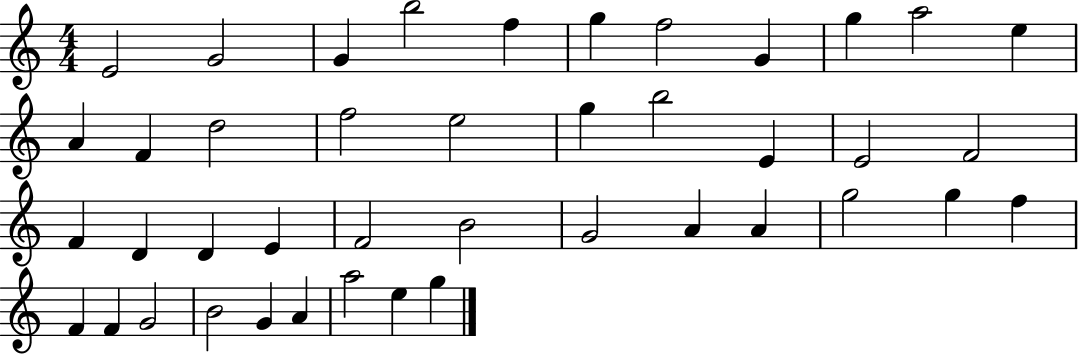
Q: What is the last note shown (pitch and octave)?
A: G5